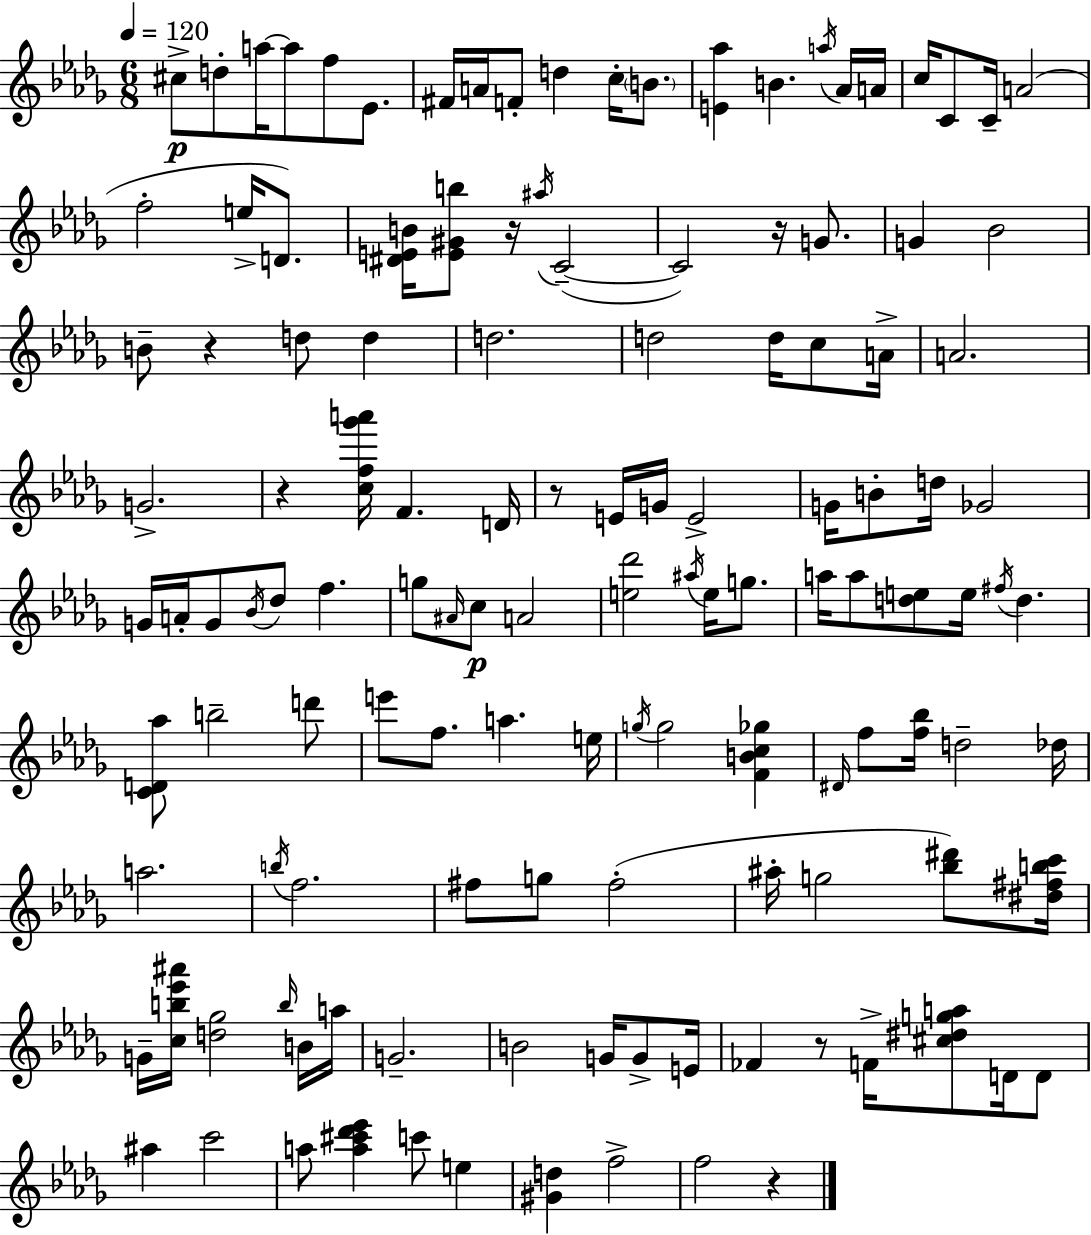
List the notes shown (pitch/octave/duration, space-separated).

C#5/e D5/e A5/s A5/e F5/e Eb4/e. F#4/s A4/s F4/e D5/q C5/s B4/e. [E4,Ab5]/q B4/q. {A5/s} Ab4/s A4/s C5/s C4/e C4/s A4/h F5/h E5/s D4/e. [D#4,E4,B4]/s [E4,G#4,B5]/e R/s {A#5/s} C4/h C4/h R/s G4/e. G4/q Bb4/h B4/e R/q D5/e D5/q D5/h. D5/h D5/s C5/e A4/s A4/h. G4/h. R/q [C5,F5,Gb6,A6]/s F4/q. D4/s R/e E4/s G4/s E4/h G4/s B4/e D5/s Gb4/h G4/s A4/s G4/e {Bb4/s} Db5/e F5/q. G5/e {A#4/s} C5/e A4/h [E5,Db6]/h {A#5/s} E5/s G5/e. A5/s A5/e [D5,E5]/e E5/s {F#5/s} D5/q. [C4,D4,Ab5]/e B5/h D6/e E6/e F5/e. A5/q. E5/s {G5/s} G5/h [F4,B4,C5,Gb5]/q {D#4/s} F5/e [F5,Bb5]/s D5/h Db5/s A5/h. {B5/s} F5/h. F#5/e G5/e F#5/h A#5/s G5/h [Bb5,D#6]/e [D#5,F#5,B5,C6]/s G4/s [C5,B5,Eb6,A#6]/s [D5,Gb5]/h {B5/s} B4/s A5/s G4/h. B4/h G4/s G4/e E4/s Fb4/q R/e F4/s [C#5,D#5,G5,A5]/e D4/s D4/e A#5/q C6/h A5/e [A5,C#6,Db6,Eb6]/q C6/e E5/q [G#4,D5]/q F5/h F5/h R/q